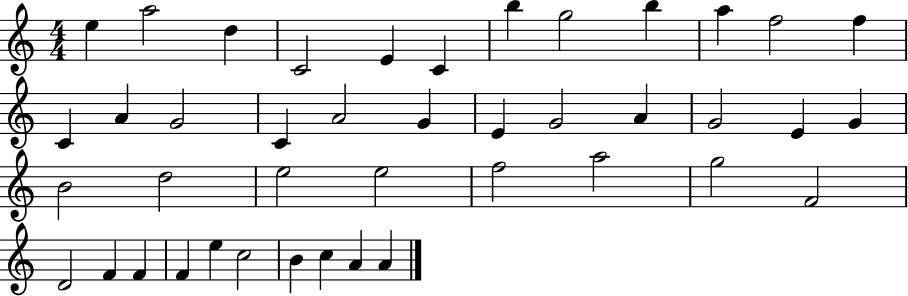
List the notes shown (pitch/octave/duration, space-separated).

E5/q A5/h D5/q C4/h E4/q C4/q B5/q G5/h B5/q A5/q F5/h F5/q C4/q A4/q G4/h C4/q A4/h G4/q E4/q G4/h A4/q G4/h E4/q G4/q B4/h D5/h E5/h E5/h F5/h A5/h G5/h F4/h D4/h F4/q F4/q F4/q E5/q C5/h B4/q C5/q A4/q A4/q